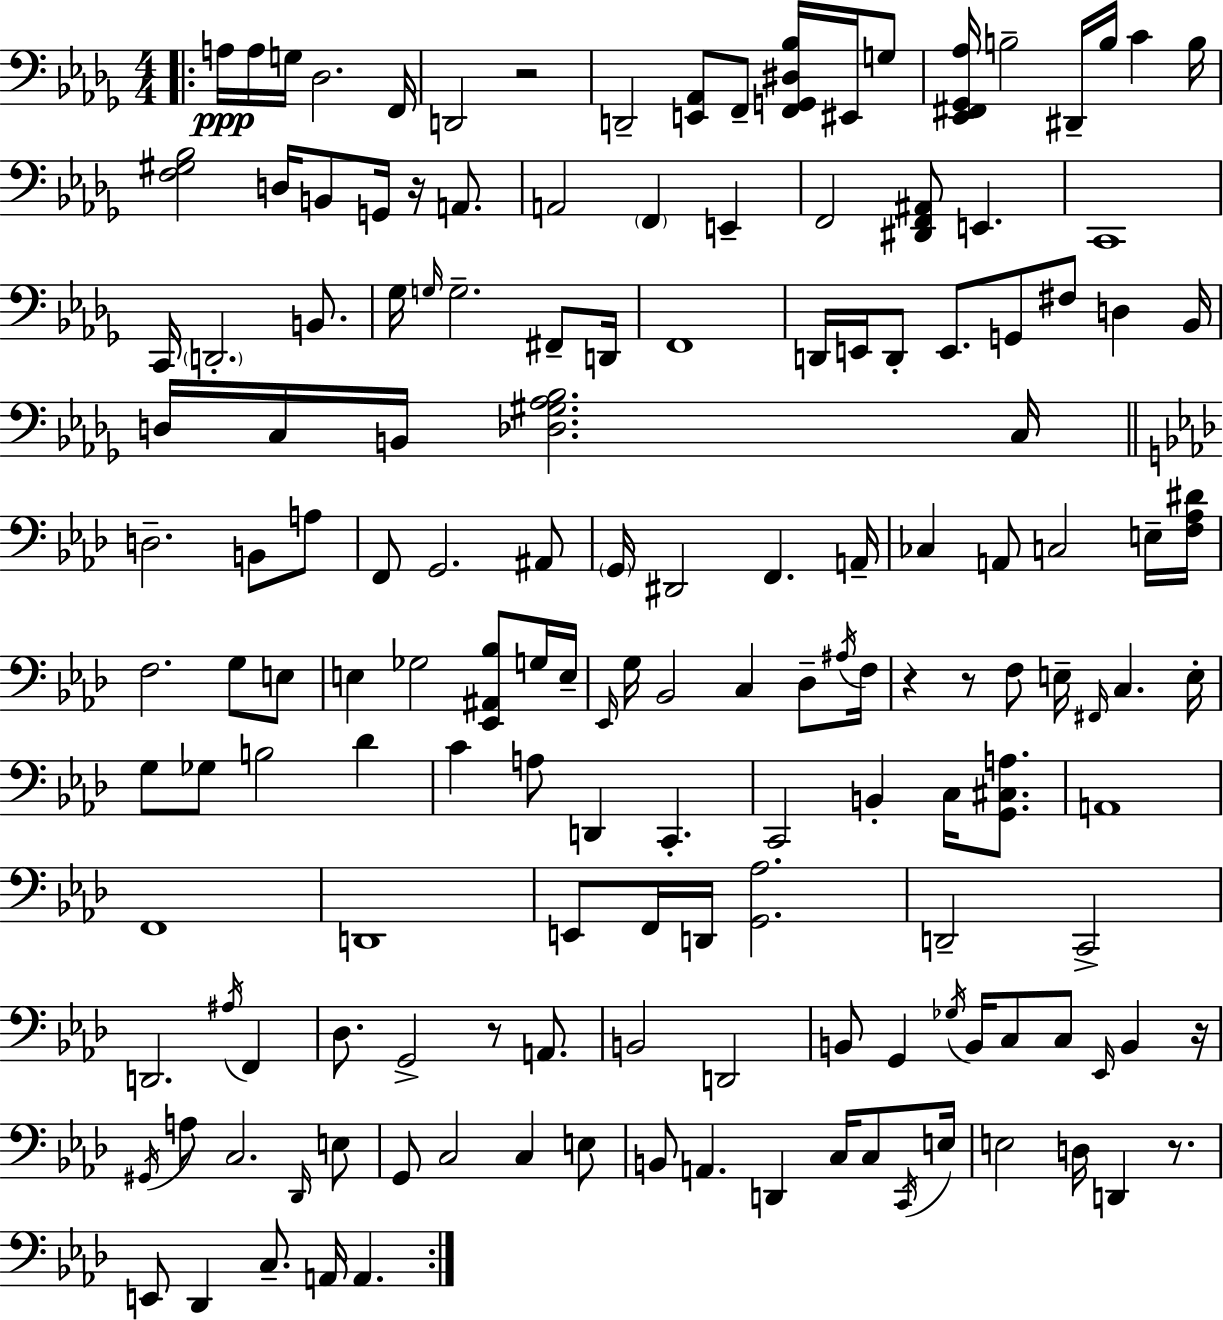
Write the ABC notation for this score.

X:1
T:
M:4/4
L:1/8
K:Bbm clef=bass
|: !ppp!=A,/2 =A,/2 =G,/2 D,6 F,,/2 | =D,,4 z4 | !tenuto!=D,,4 [=E,,A,,] !tenuto!F,, [F,,=G,,^D,B,]/2 ^E,,/2 =G, | [E,,^F,,G,,A,]/2 !tenuto!=B,4 !tenuto!^D,,/2 =B,/2 C2 =B,/2 |
[F,^G,B,]4 =D,/2 =B,, =G,,/2 z/2 =A,,3/2 | =A,,4 F,,2 !tenuto!=E,,2 | F,,4 [^D,,F,,^A,,] =E,,3 | C,,8 |
C,,/2 .=D,,6 =B,,3/2 | G,/2 {=G,/2} !tenuto!=G,6 !tenuto!^F,, =D,,/2 | F,,8 | =D,,/2 =E,,/2 .=D,, =E,,3/2 =G,, ^F, =D,2 B,,/2 |
=D,/2 C,/2 =B,,/2 [_D,^G,A,_B,]6 C,/2 ||
K:Ab clef=bass
!tenuto!=D,6 =B,, =A, | F,, G,,6 ^A,, | G,,/2 ^D,,4 F,,3 !tenuto!=A,,/2 | _C,2 =A,, =C,4 !tenuto!=E,/2 [F,_A,^D]/2 |
F,6 G, =E, | =E,2 _G,4 [_E,,^A,,B,] =G,/2 !tenuto!=E,/2 | {E,,/2} G,/2 B,,4 C,2 !tenuto!D, {/^A,/2} F,/2 | z2 z F, !tenuto!=E,/2 {^F,,/2} C,3 .=E,/2 |
G, _G, =B,4 D2 | C2 =A, =D,,2 .C,,3 | C,,4 .=B,,2 C,/2 [G,,^C,=A,]3/2 | =A,,8 |
F,,8 | =D,,8 | =E,, F,,/2 =D,,/2 [G,,A,]6 | !tenuto!=D,,4 !accent!C,,4 |
=D,,6 {/^A,/2} F,,2 | D,3/2 !accent!G,,4 z =A,,3/2 | =B,,4 =D,,4 | =B,, G,,2 {/_G,/2} =B,,/2 C, C, {E,,/2} =B,,2 z/2 |
{/^G,,/2} =A, C,6 {D,,/2} =E, | G,, C,4 C,2 =E, | =B,, =A,,3 =D,,2 C,/2 C, {/C,,/2} =E,/2 | =E,4 =D,/2 =D,,2 z3/2 |
=E,, D,,2 !tenuto!C,3/2 =A,,/2 =A,,3 :|